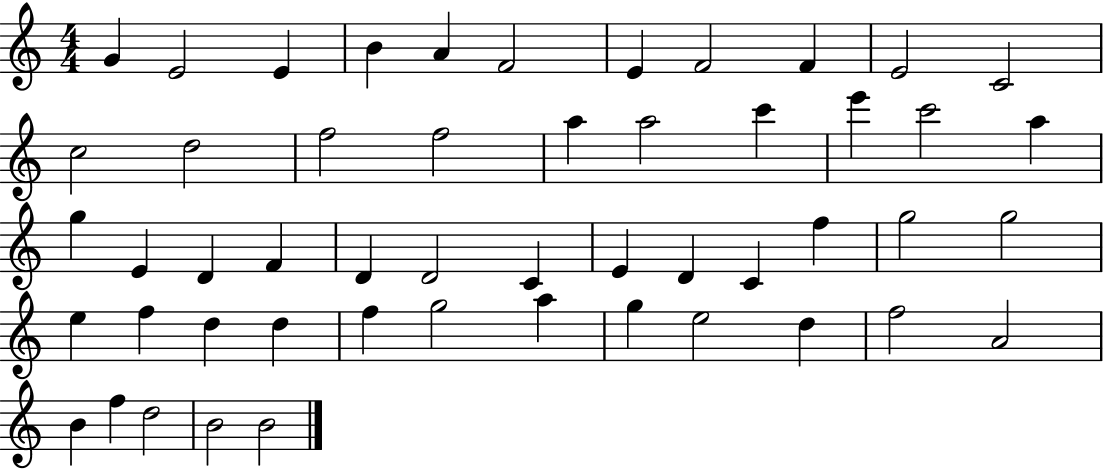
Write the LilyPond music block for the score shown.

{
  \clef treble
  \numericTimeSignature
  \time 4/4
  \key c \major
  g'4 e'2 e'4 | b'4 a'4 f'2 | e'4 f'2 f'4 | e'2 c'2 | \break c''2 d''2 | f''2 f''2 | a''4 a''2 c'''4 | e'''4 c'''2 a''4 | \break g''4 e'4 d'4 f'4 | d'4 d'2 c'4 | e'4 d'4 c'4 f''4 | g''2 g''2 | \break e''4 f''4 d''4 d''4 | f''4 g''2 a''4 | g''4 e''2 d''4 | f''2 a'2 | \break b'4 f''4 d''2 | b'2 b'2 | \bar "|."
}